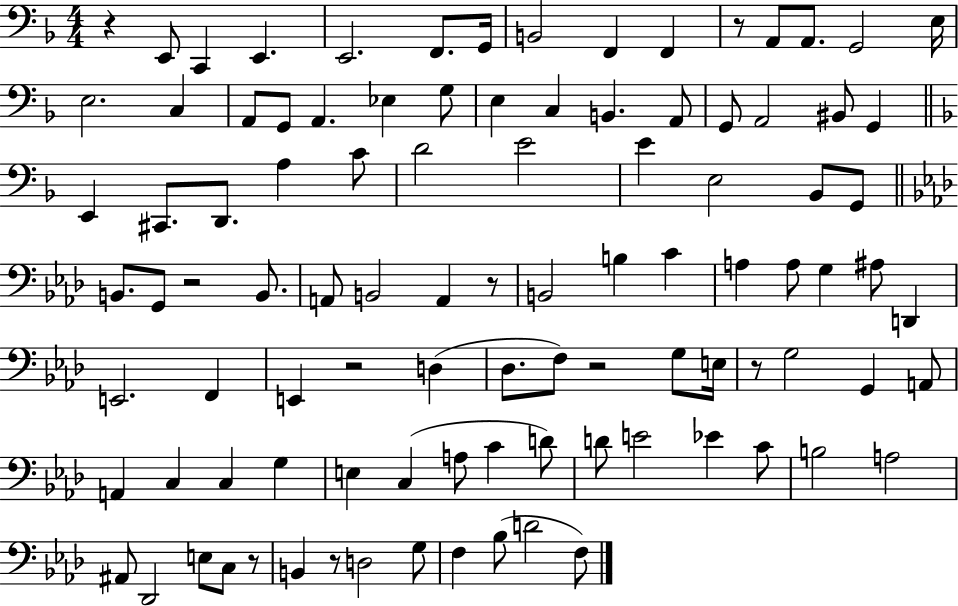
R/q E2/e C2/q E2/q. E2/h. F2/e. G2/s B2/h F2/q F2/q R/e A2/e A2/e. G2/h E3/s E3/h. C3/q A2/e G2/e A2/q. Eb3/q G3/e E3/q C3/q B2/q. A2/e G2/e A2/h B#2/e G2/q E2/q C#2/e. D2/e. A3/q C4/e D4/h E4/h E4/q E3/h Bb2/e G2/e B2/e. G2/e R/h B2/e. A2/e B2/h A2/q R/e B2/h B3/q C4/q A3/q A3/e G3/q A#3/e D2/q E2/h. F2/q E2/q R/h D3/q Db3/e. F3/e R/h G3/e E3/s R/e G3/h G2/q A2/e A2/q C3/q C3/q G3/q E3/q C3/q A3/e C4/q D4/e D4/e E4/h Eb4/q C4/e B3/h A3/h A#2/e Db2/h E3/e C3/e R/e B2/q R/e D3/h G3/e F3/q Bb3/e D4/h F3/e